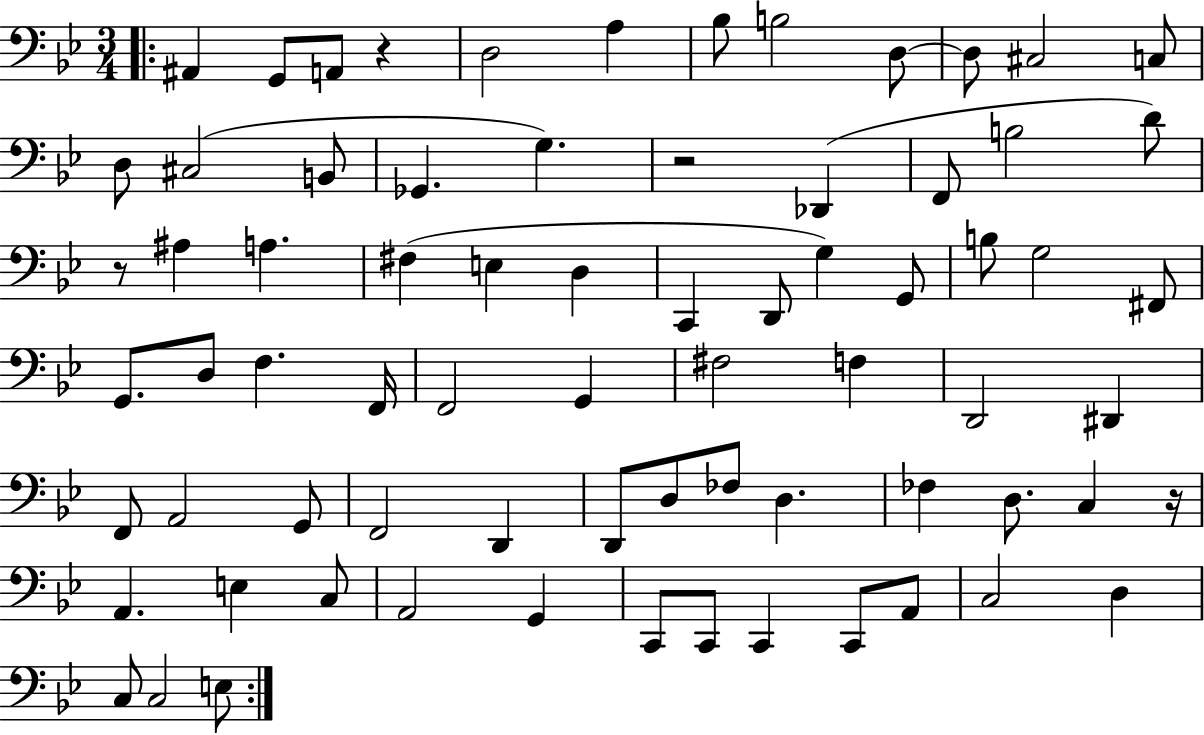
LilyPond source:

{
  \clef bass
  \numericTimeSignature
  \time 3/4
  \key bes \major
  \repeat volta 2 { \bar ".|:" ais,4 g,8 a,8 r4 | d2 a4 | bes8 b2 d8~ | d8 cis2 c8 | \break d8 cis2( b,8 | ges,4. g4.) | r2 des,4( | f,8 b2 d'8) | \break r8 ais4 a4. | fis4( e4 d4 | c,4 d,8 g4) g,8 | b8 g2 fis,8 | \break g,8. d8 f4. f,16 | f,2 g,4 | fis2 f4 | d,2 dis,4 | \break f,8 a,2 g,8 | f,2 d,4 | d,8 d8 fes8 d4. | fes4 d8. c4 r16 | \break a,4. e4 c8 | a,2 g,4 | c,8 c,8 c,4 c,8 a,8 | c2 d4 | \break c8 c2 e8 | }
}